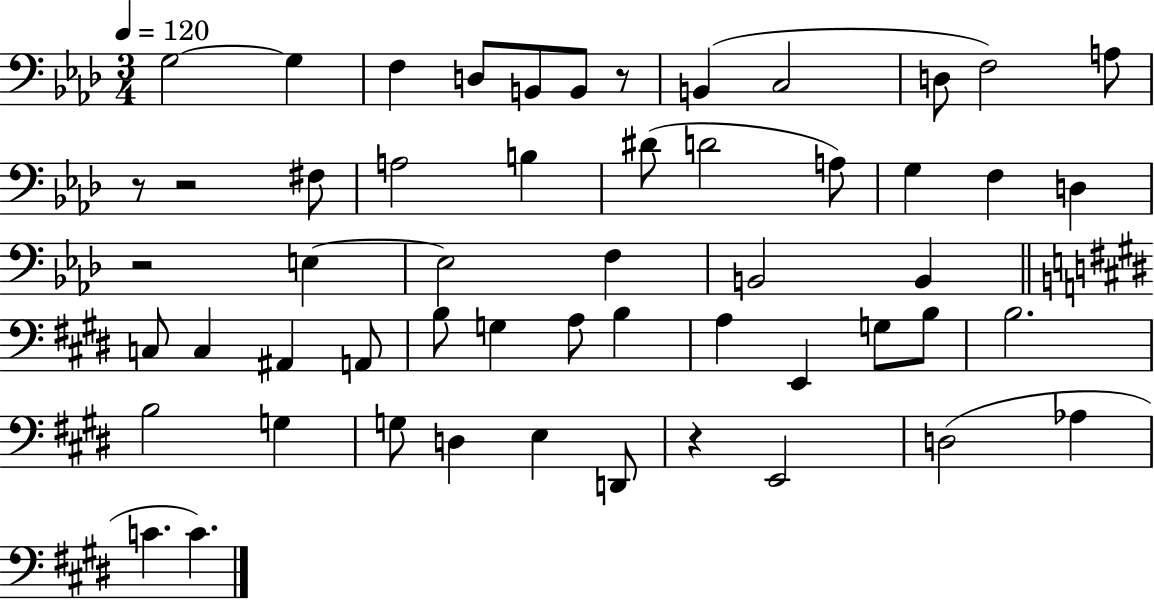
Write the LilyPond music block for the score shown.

{
  \clef bass
  \numericTimeSignature
  \time 3/4
  \key aes \major
  \tempo 4 = 120
  g2~ g4 | f4 d8 b,8 b,8 r8 | b,4( c2 | d8 f2) a8 | \break r8 r2 fis8 | a2 b4 | dis'8( d'2 a8) | g4 f4 d4 | \break r2 e4~ | e2 f4 | b,2 b,4 | \bar "||" \break \key e \major c8 c4 ais,4 a,8 | b8 g4 a8 b4 | a4 e,4 g8 b8 | b2. | \break b2 g4 | g8 d4 e4 d,8 | r4 e,2 | d2( aes4 | \break c'4. c'4.) | \bar "|."
}